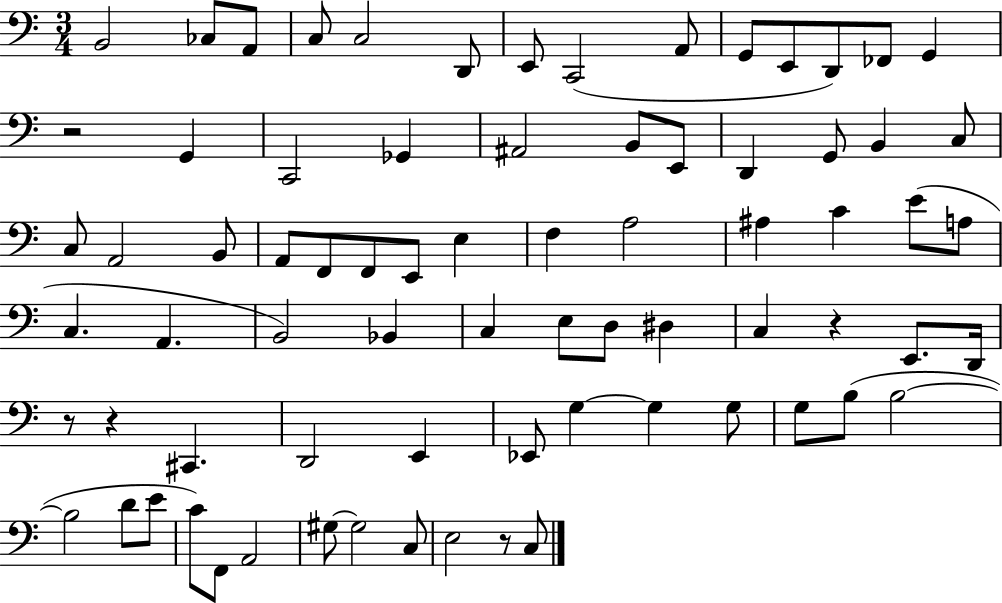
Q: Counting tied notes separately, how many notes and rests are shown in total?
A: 75